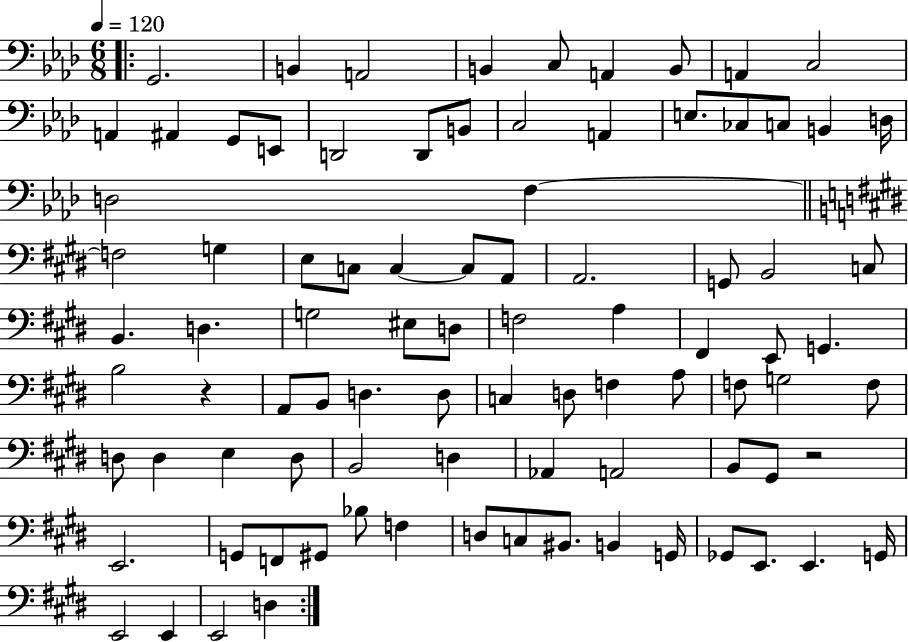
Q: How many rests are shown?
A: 2